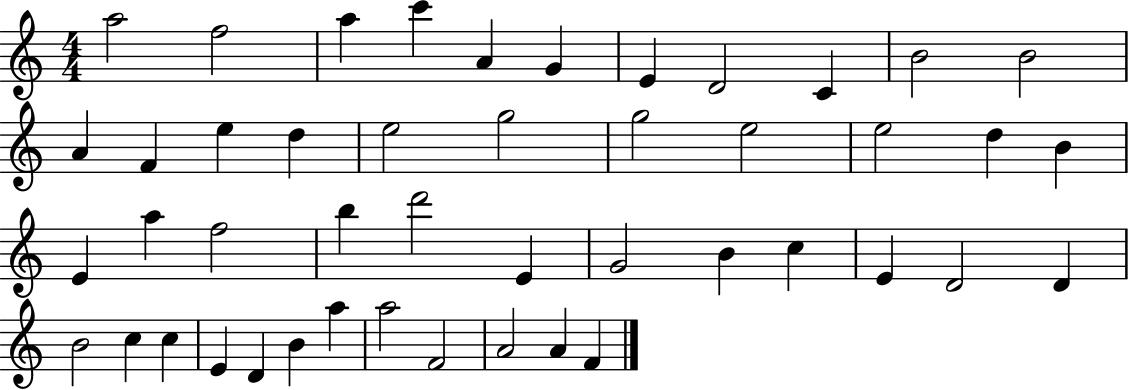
A5/h F5/h A5/q C6/q A4/q G4/q E4/q D4/h C4/q B4/h B4/h A4/q F4/q E5/q D5/q E5/h G5/h G5/h E5/h E5/h D5/q B4/q E4/q A5/q F5/h B5/q D6/h E4/q G4/h B4/q C5/q E4/q D4/h D4/q B4/h C5/q C5/q E4/q D4/q B4/q A5/q A5/h F4/h A4/h A4/q F4/q